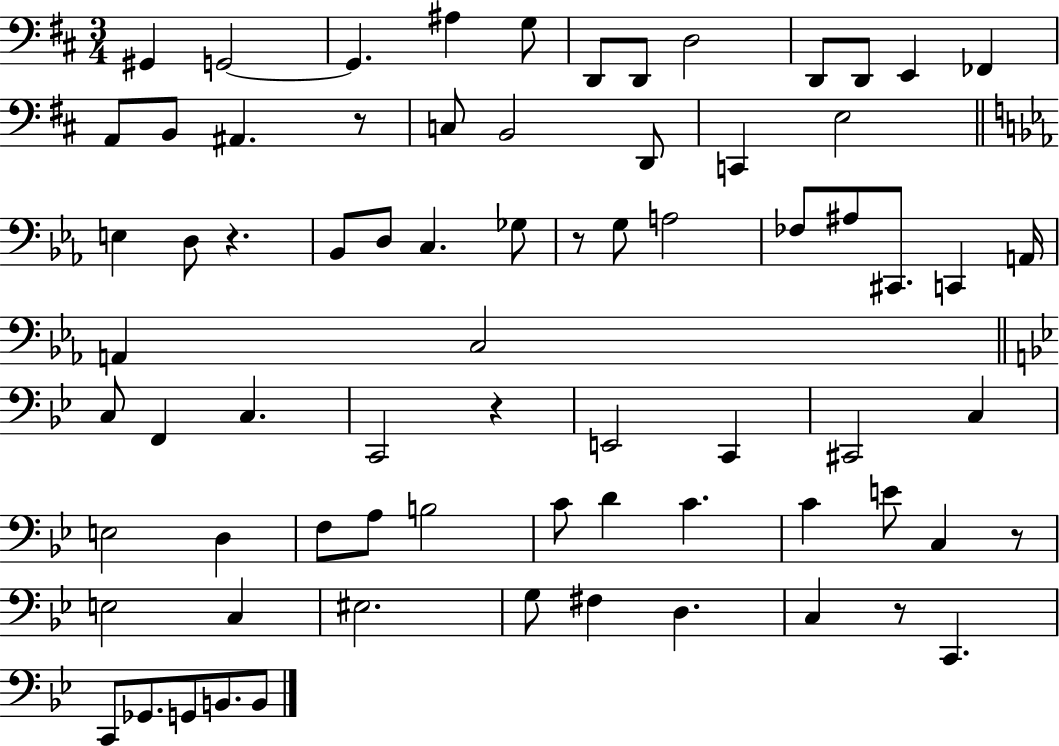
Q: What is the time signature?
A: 3/4